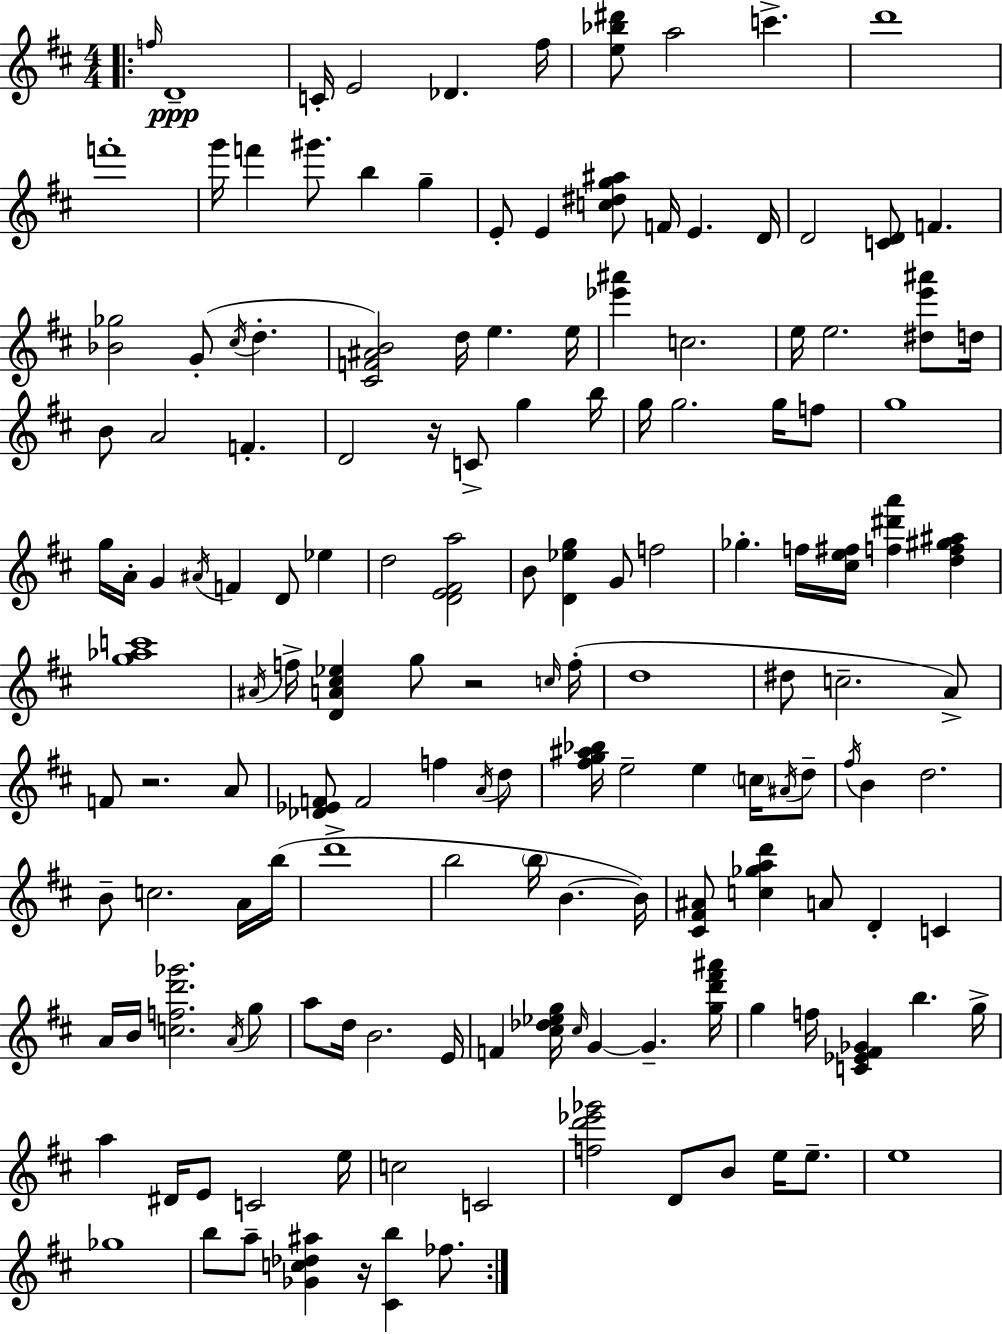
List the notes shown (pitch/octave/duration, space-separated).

{F5/s} D4/w C4/s E4/h Db4/q. F#5/s [E5,Bb5,D#6]/e A5/h C6/q. D6/w F6/w G6/s F6/q G#6/e. B5/q G5/q E4/e E4/q [C5,D#5,G5,A#5]/e F4/s E4/q. D4/s D4/h [C4,D4]/e F4/q. [Bb4,Gb5]/h G4/e {C#5/s} D5/q. [C#4,F4,A#4,B4]/h D5/s E5/q. E5/s [Eb6,A#6]/q C5/h. E5/s E5/h. [D#5,E6,A#6]/e D5/s B4/e A4/h F4/q. D4/h R/s C4/e G5/q B5/s G5/s G5/h. G5/s F5/e G5/w G5/s A4/s G4/q {A#4/s} F4/q D4/e Eb5/q D5/h [D4,E4,F#4,A5]/h B4/e [D4,Eb5,G5]/q G4/e F5/h Gb5/q. F5/s [C#5,E5,F#5]/s [F5,D#6,A6]/q [D5,F5,G#5,A#5]/q [G5,Ab5,C6]/w {A#4/s} F5/s [D4,A4,C#5,Eb5]/q G5/e R/h {C5/s} F5/s D5/w D#5/e C5/h. A4/e F4/e R/h. A4/e [Db4,Eb4,F4]/e F4/h F5/q {A4/s} D5/e [F#5,G5,A#5,Bb5]/s E5/h E5/q C5/s {A#4/s} D5/e {F#5/s} B4/q D5/h. B4/e C5/h. A4/s B5/s D6/w B5/h B5/s B4/q. B4/s [C#4,F#4,A#4]/e [C5,Gb5,A5,D6]/q A4/e D4/q C4/q A4/s B4/s [C5,F5,D6,Gb6]/h. {A4/s} G5/e A5/e D5/s B4/h. E4/s F4/q [C#5,Db5,Eb5,G5]/s {C#5/s} G4/q G4/q. [G5,D6,F#6,A#6]/s G5/q F5/s [C4,Eb4,F#4,Gb4]/q B5/q. G5/s A5/q D#4/s E4/e C4/h E5/s C5/h C4/h [F5,D6,Eb6,Gb6]/h D4/e B4/e E5/s E5/e. E5/w Gb5/w B5/e A5/e [Gb4,C5,Db5,A#5]/q R/s [C#4,B5]/q Fb5/e.